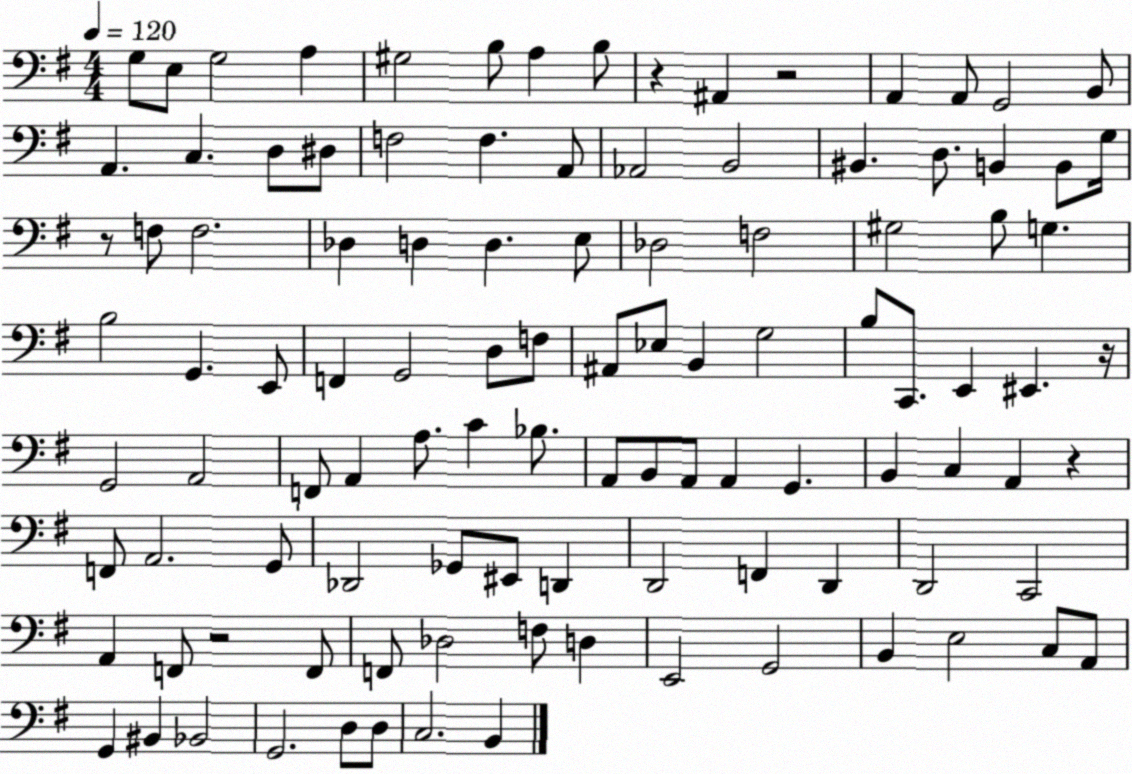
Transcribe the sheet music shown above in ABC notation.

X:1
T:
M:4/4
L:1/8
Q:1/4=120
K:G clef=bass
G, E, G,4 A,2 | ^G,4 B, A,2 B, | z2 ^A,,2 z4 | A,,2 A,, G,,4 B,, |
A,,3 C,3 D, ^D, | =F,4 =F,3 A,, | _A,,4 B,,4 | ^B,,3 D,3/2 =B,,2 =B,, G,/2 |
z =F, =F,6 | _D,2 =D,2 =D,3 E, | _D,4 =F,4 | ^G,4 B, =G,3 |
B,4 G,,3 E,, | =F,,2 G,,4 D, =F, | ^A,, _E, B,,2 G,4 | B, C,,3/2 E,,2 ^E,,3 z/2 |
G,,4 A,,4 | =F,, A,,2 A,3/2 C2 _B,3/2 | A,, B,, A,, A,,2 G,,3 | B,,2 C,2 A,,2 z2 |
=F,, A,,6 G,, | _D,,4 _G,, ^E,, =D,,2 | D,,4 =F,,2 D,,2 | D,,4 C,,4 |
A,,2 =F,, z4 =F,, | =F,, _D,4 =F, =D,2 | E,,4 G,,4 | B,,2 E,4 C, A,, |
G,,2 ^B,,2 _B,,4 | G,,6 D, D, | C,6 B,,2 |]